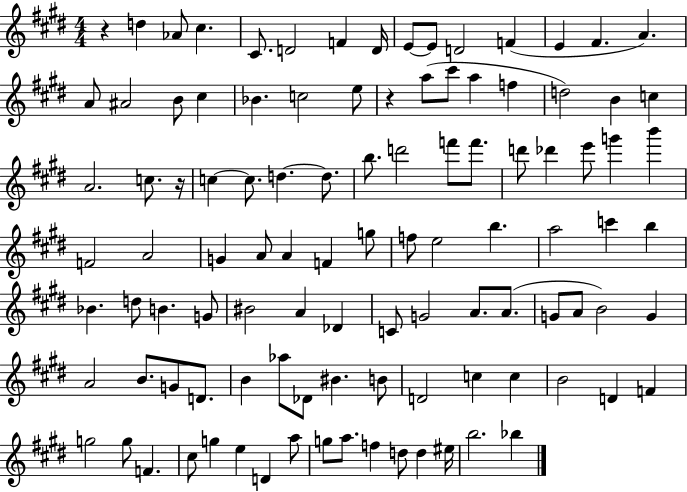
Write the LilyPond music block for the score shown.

{
  \clef treble
  \numericTimeSignature
  \time 4/4
  \key e \major
  r4 d''4 aes'8 cis''4. | cis'8. d'2 f'4 d'16 | e'8~ e'8 d'2 f'4( | e'4 fis'4. a'4.) | \break a'8 ais'2 b'8 cis''4 | bes'4. c''2 e''8 | r4 a''8( cis'''8 a''4 f''4 | d''2) b'4 c''4 | \break a'2. c''8. r16 | c''4~ c''8. d''4.~ d''8. | b''8. d'''2 f'''8 f'''8. | d'''8 des'''4 e'''8 g'''4 b'''4 | \break f'2 a'2 | g'4 a'8 a'4 f'4 g''8 | f''8 e''2 b''4. | a''2 c'''4 b''4 | \break bes'4. d''8 b'4. g'8 | bis'2 a'4 des'4 | c'8 g'2 a'8. a'8.( | g'8 a'8 b'2) g'4 | \break a'2 b'8. g'8 d'8. | b'4 aes''8 des'8 bis'4. b'8 | d'2 c''4 c''4 | b'2 d'4 f'4 | \break g''2 g''8 f'4. | cis''8 g''4 e''4 d'4 a''8 | g''8 a''8. f''4 d''8 d''4 eis''16 | b''2. bes''4 | \break \bar "|."
}